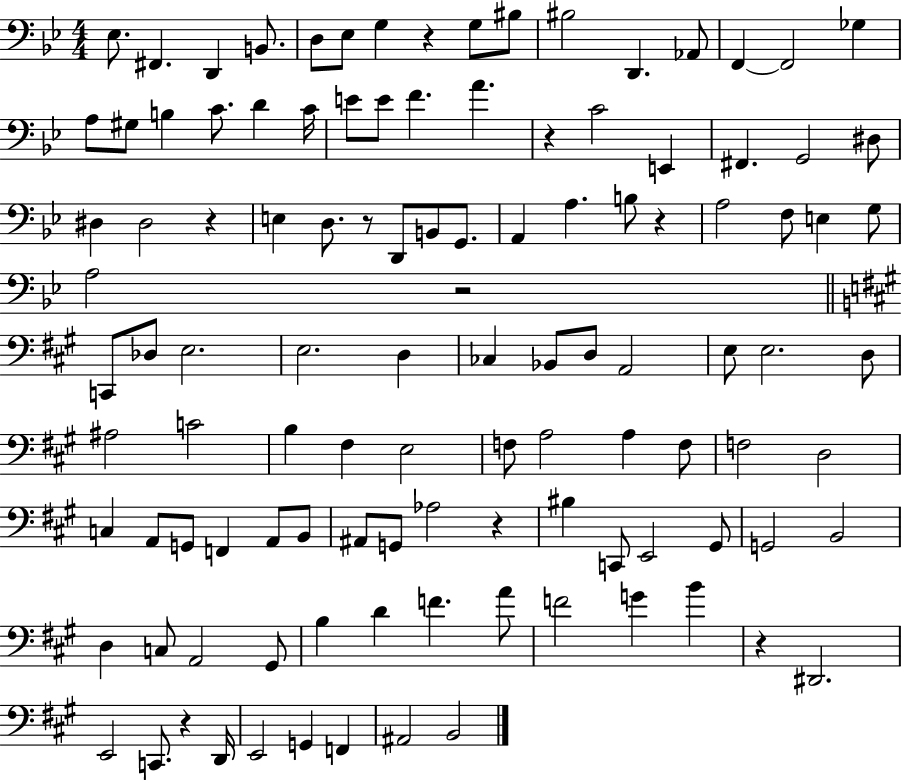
X:1
T:
M:4/4
L:1/8
K:Bb clef=bass
E,3/2 ^F,,3 D,,2 =B,,3/2 | D, E, G,2 z2 G, ^B, | ^B,4 D,,3 _A,, | F,,2- F,,4 _G,2 |
A, ^G, =B,2 C3/2 D2 C/2 | =E =E F3 A3 | z2 C4 =E,,2 | ^F,,3 G,,4 ^D, |
^D,2 ^D,4 z2 | =E,2 D,3/2 z D,, =B,, G,,3/2 | A,,2 A,3 =B, z2 | A,4 F, =E,2 G, |
A,4 z4 ||
K:A clef=bass
=C,, _D, E,6 | E,6 D,2 | _C,2 _B,, D, A,,4 | E, E,6 D, |
^A,4 =C4 | B,2 F,2 E,4 | =F, A,4 A,2 =F, | =F,4 D,4 |
=C,2 A,, =G,, =F,,2 A,, B,, | ^A,, =G,, _A,4 z2 | ^B,2 =C,, E,,4 G,, | =G,,4 B,,4 |
D,2 =C, A,,4 G,, | B,2 D2 =F3 A | =F4 =G2 B2 | z2 ^D,,6 |
E,,4 =C,,3/2 z2 D,,/2 | E,,4 =G,,2 =F,,2 | ^A,,4 B,,4 |]